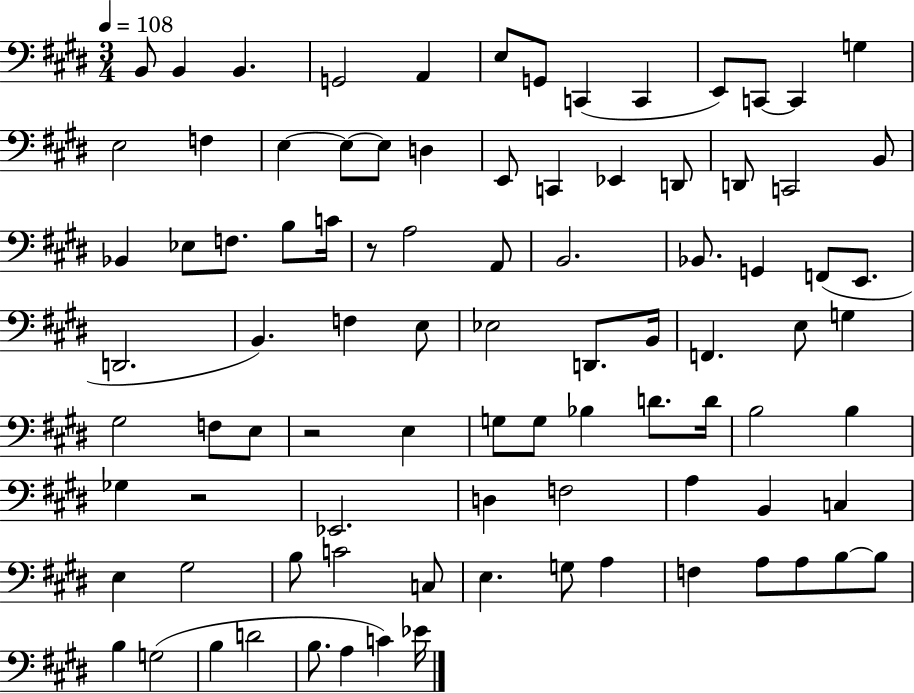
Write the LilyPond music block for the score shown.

{
  \clef bass
  \numericTimeSignature
  \time 3/4
  \key e \major
  \tempo 4 = 108
  b,8 b,4 b,4. | g,2 a,4 | e8 g,8 c,4( c,4 | e,8) c,8~ c,4 g4 | \break e2 f4 | e4~ e8~ e8 d4 | e,8 c,4 ees,4 d,8 | d,8 c,2 b,8 | \break bes,4 ees8 f8. b8 c'16 | r8 a2 a,8 | b,2. | bes,8. g,4 f,8( e,8. | \break d,2. | b,4.) f4 e8 | ees2 d,8. b,16 | f,4. e8 g4 | \break gis2 f8 e8 | r2 e4 | g8 g8 bes4 d'8. d'16 | b2 b4 | \break ges4 r2 | ees,2. | d4 f2 | a4 b,4 c4 | \break e4 gis2 | b8 c'2 c8 | e4. g8 a4 | f4 a8 a8 b8~ b8 | \break b4 g2( | b4 d'2 | b8. a4 c'4) ees'16 | \bar "|."
}